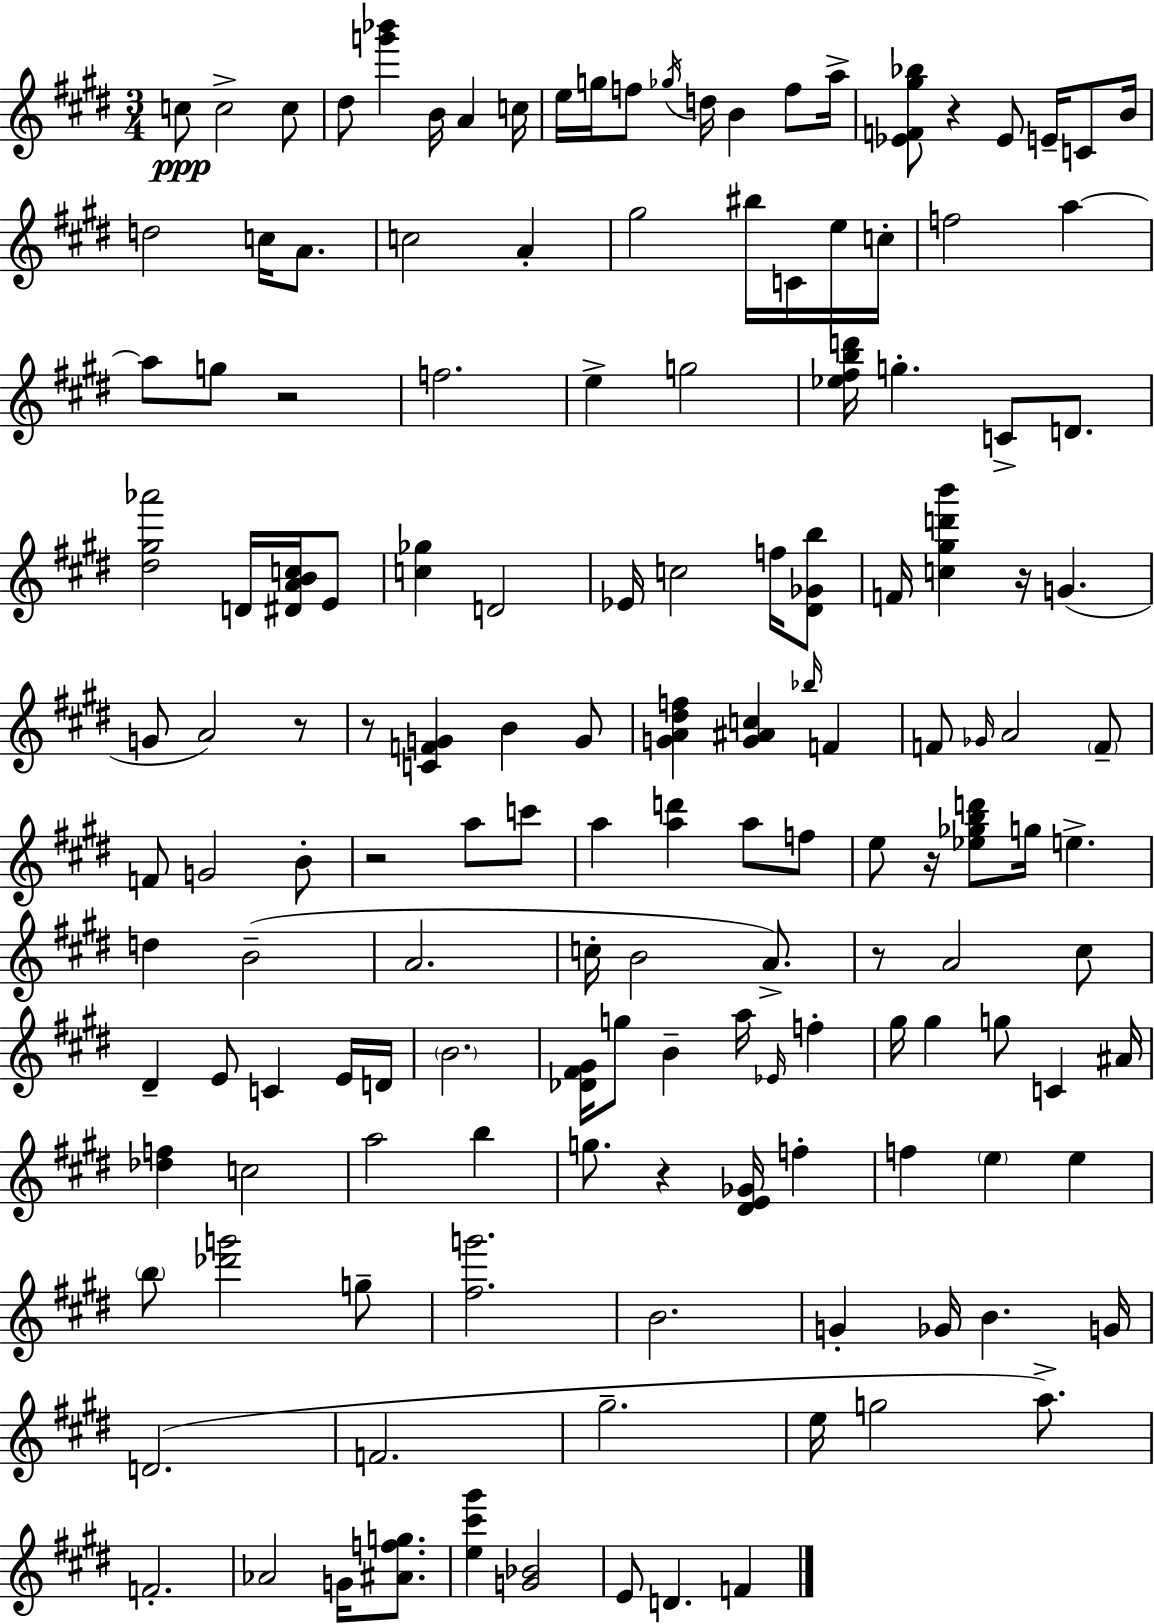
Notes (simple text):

C5/e C5/h C5/e D#5/e [G6,Bb6]/q B4/s A4/q C5/s E5/s G5/s F5/e {Gb5/s} D5/s B4/q F5/e A5/s [Eb4,F4,G#5,Bb5]/e R/q Eb4/e E4/s C4/e B4/s D5/h C5/s A4/e. C5/h A4/q G#5/h B#5/s C4/s E5/s C5/s F5/h A5/q A5/e G5/e R/h F5/h. E5/q G5/h [Eb5,F#5,B5,D6]/s G5/q. C4/e D4/e. [D#5,G#5,Ab6]/h D4/s [D#4,A4,B4,C5]/s E4/e [C5,Gb5]/q D4/h Eb4/s C5/h F5/s [D#4,Gb4,B5]/e F4/s [C5,G#5,D6,B6]/q R/s G4/q. G4/e A4/h R/e R/e [C4,F4,G4]/q B4/q G4/e [G4,A4,D#5,F5]/q [G4,A#4,C5]/q {Bb5/s} F4/q F4/e {Gb4/s} A4/h F4/e F4/e G4/h B4/e R/h A5/e C6/e A5/q [A5,D6]/q A5/e F5/e E5/e R/s [Eb5,Gb5,B5,D6]/e G5/s E5/q. D5/q B4/h A4/h. C5/s B4/h A4/e. R/e A4/h C#5/e D#4/q E4/e C4/q E4/s D4/s B4/h. [Db4,F#4,G#4]/s G5/e B4/q A5/s {Eb4/s} F5/q G#5/s G#5/q G5/e C4/q A#4/s [Db5,F5]/q C5/h A5/h B5/q G5/e. R/q [D#4,E4,Gb4]/s F5/q F5/q E5/q E5/q B5/e [Db6,G6]/h G5/e [F#5,G6]/h. B4/h. G4/q Gb4/s B4/q. G4/s D4/h. F4/h. G#5/h. E5/s G5/h A5/e. F4/h. Ab4/h G4/s [A#4,F5,G5]/e. [E5,C#6,G#6]/q [G4,Bb4]/h E4/e D4/q. F4/q